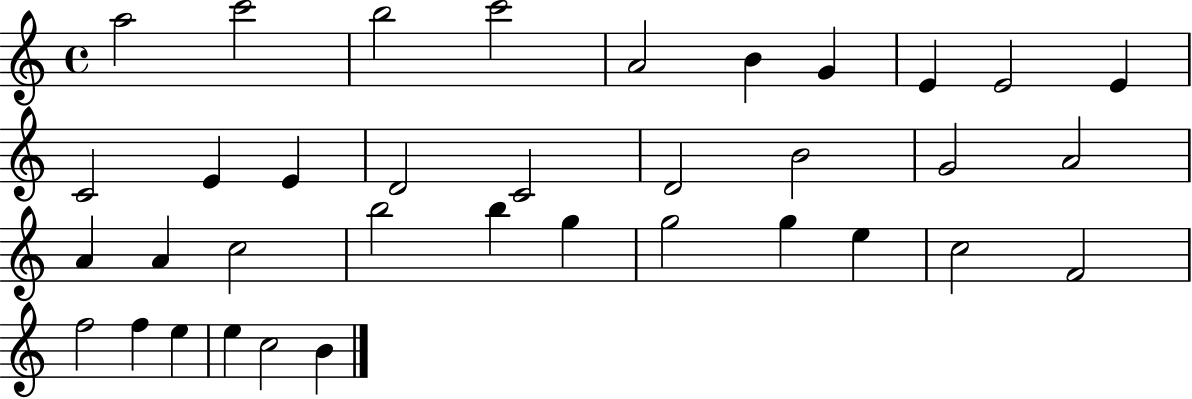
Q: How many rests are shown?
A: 0